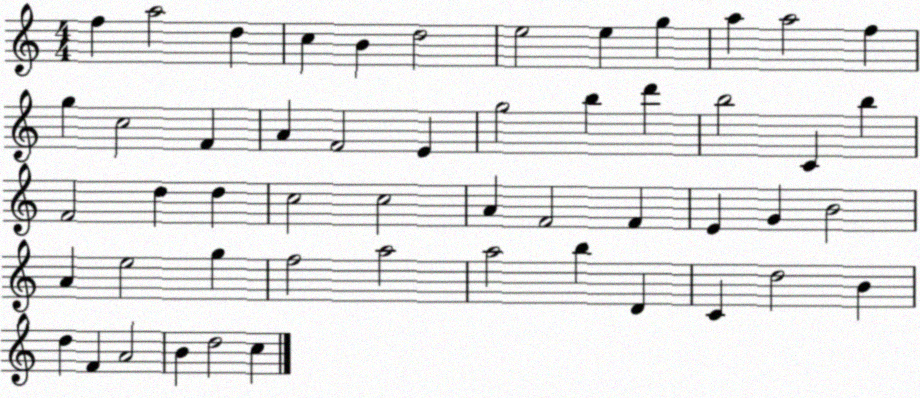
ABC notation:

X:1
T:
M:4/4
L:1/8
K:C
f2 a4 d2 | c2 B2 d4 | e4 e2 g2 | a2 a4 f2 |
g2 c4 F2 | A2 F4 E2 | g4 b2 d'2 | b4 C2 b2 |
F4 d2 d2 | c4 c4 | A2 F4 F2 | E2 G2 B4 |
A2 e4 g2 | f4 a4 | a4 b2 D2 | C2 d4 B2 |
d2 F2 A4 | B2 d4 c2 |]